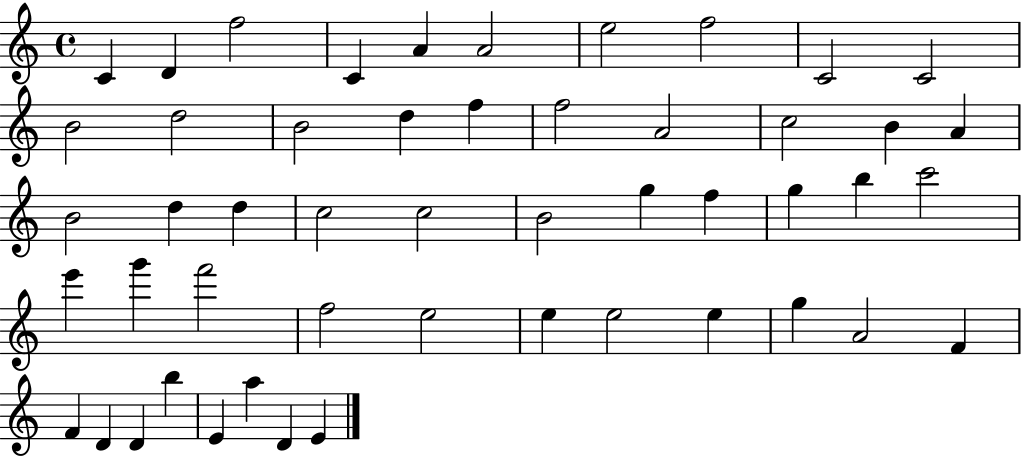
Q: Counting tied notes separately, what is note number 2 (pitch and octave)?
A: D4